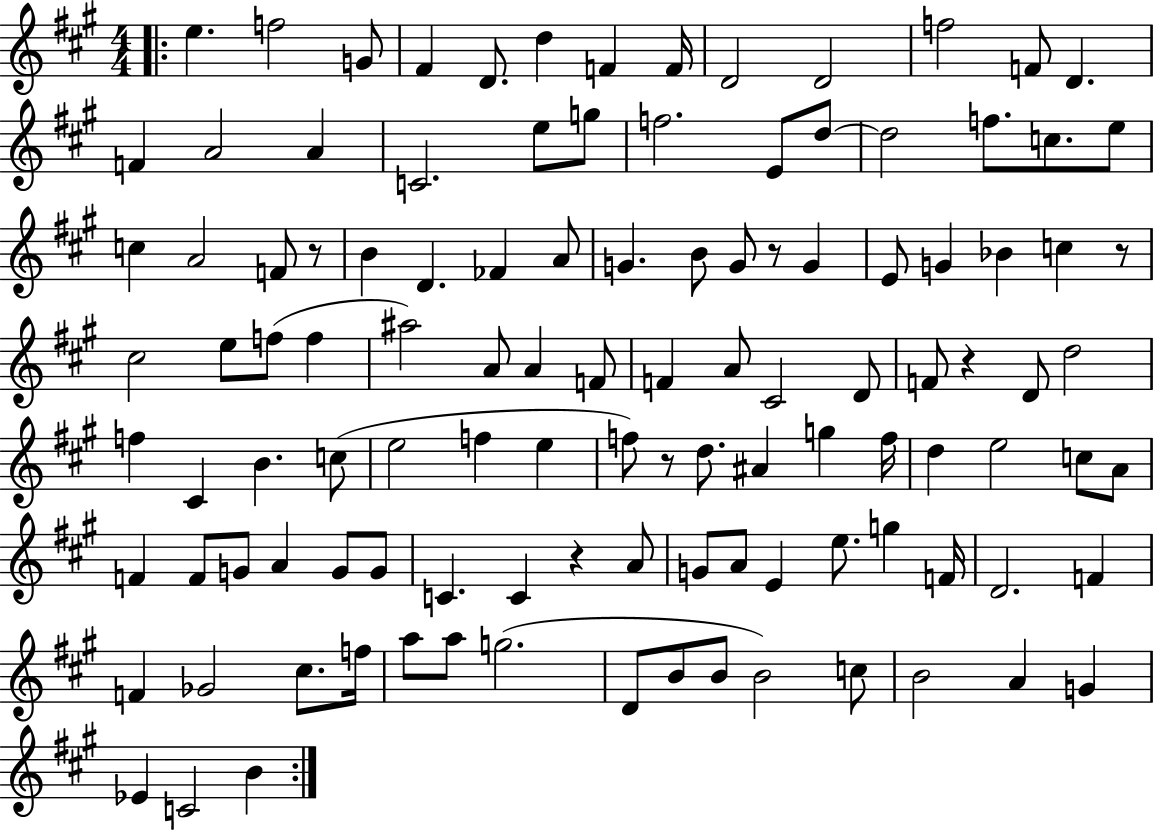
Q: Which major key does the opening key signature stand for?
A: A major